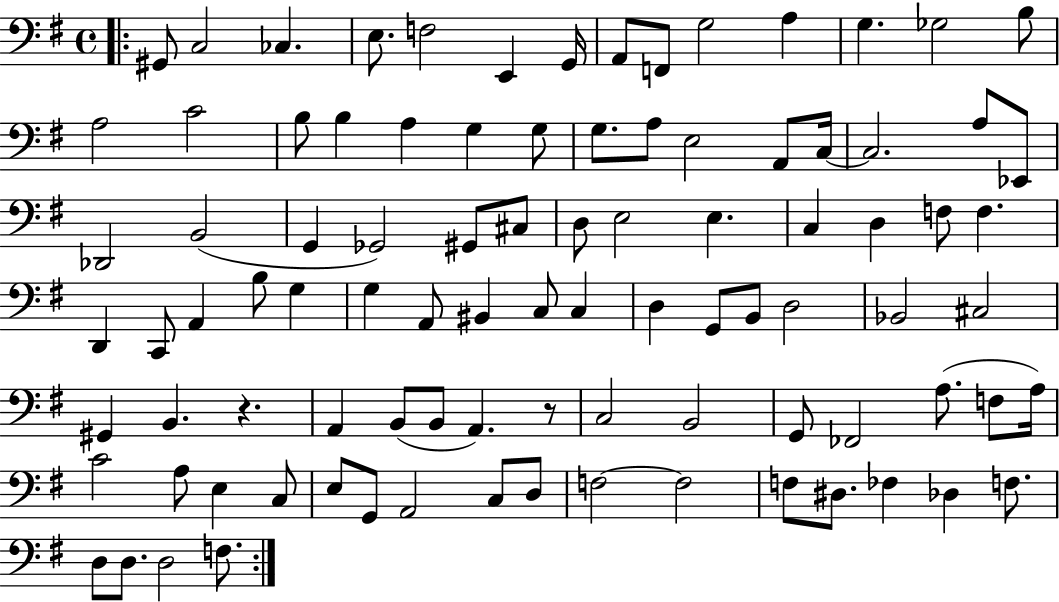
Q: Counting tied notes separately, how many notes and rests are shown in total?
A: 93